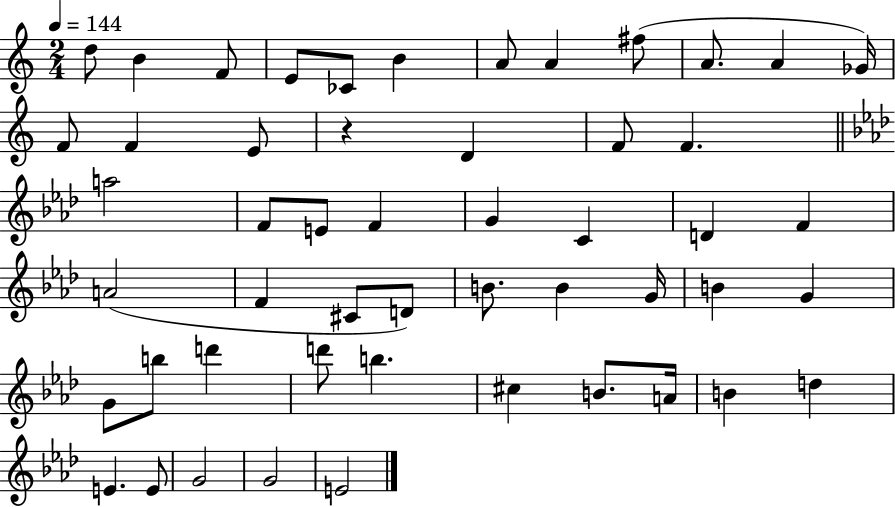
D5/e B4/q F4/e E4/e Cb4/e B4/q A4/e A4/q F#5/e A4/e. A4/q Gb4/s F4/e F4/q E4/e R/q D4/q F4/e F4/q. A5/h F4/e E4/e F4/q G4/q C4/q D4/q F4/q A4/h F4/q C#4/e D4/e B4/e. B4/q G4/s B4/q G4/q G4/e B5/e D6/q D6/e B5/q. C#5/q B4/e. A4/s B4/q D5/q E4/q. E4/e G4/h G4/h E4/h